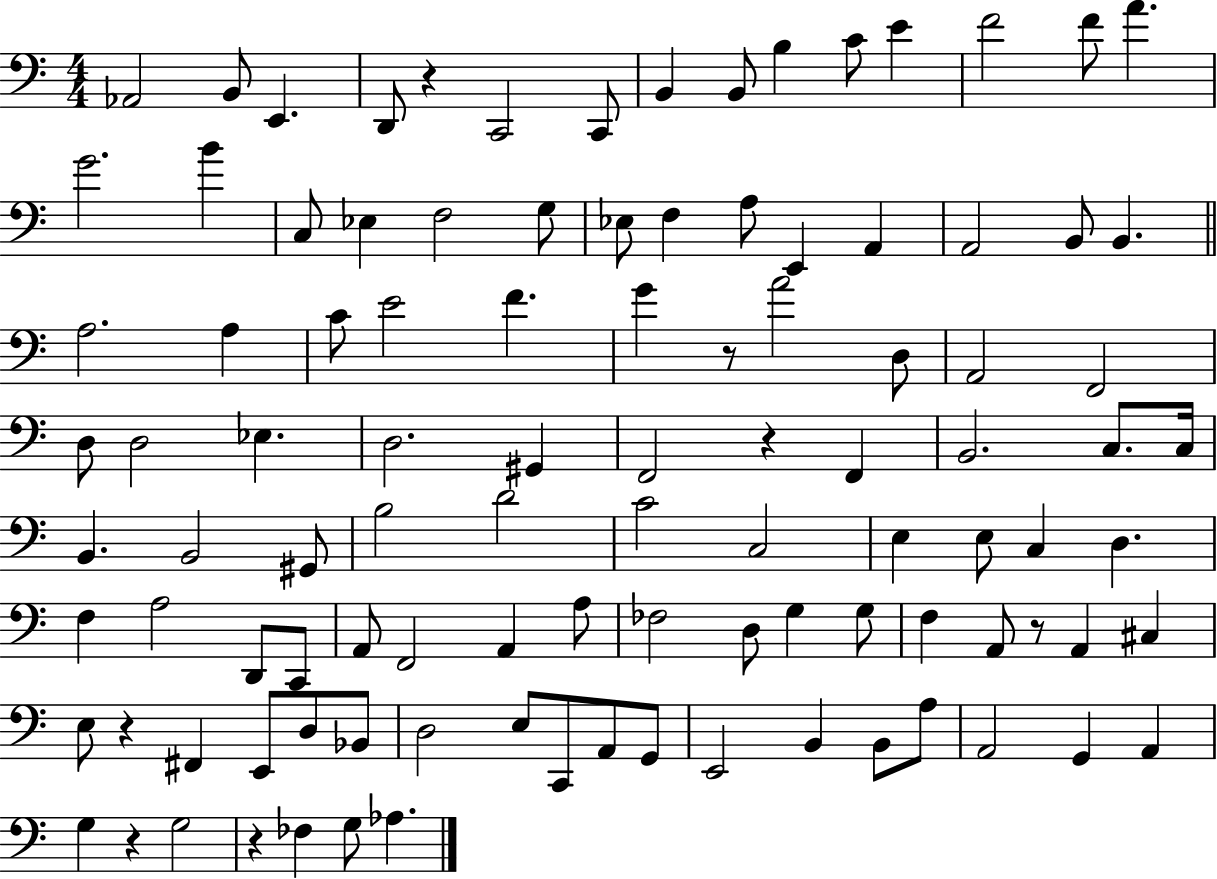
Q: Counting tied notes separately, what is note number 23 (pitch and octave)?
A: A3